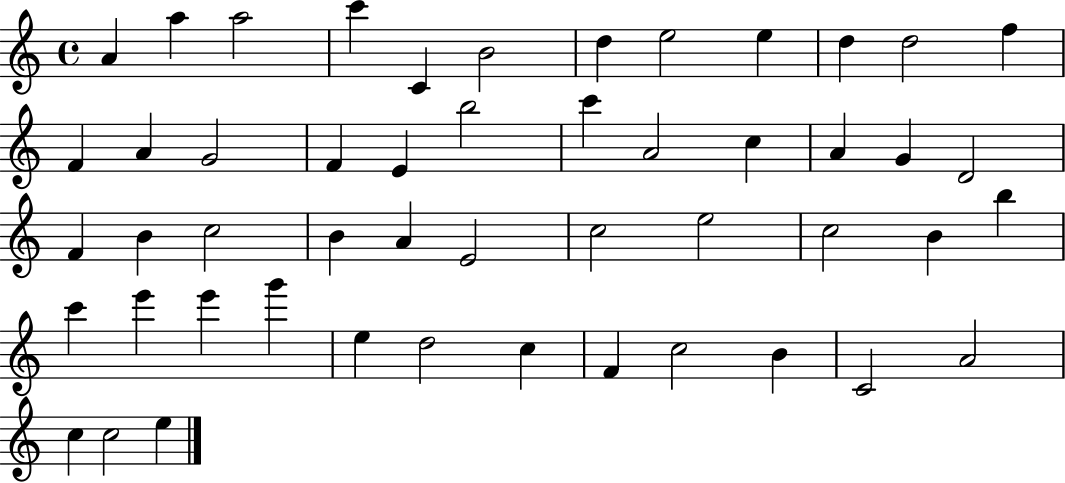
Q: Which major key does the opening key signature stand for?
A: C major